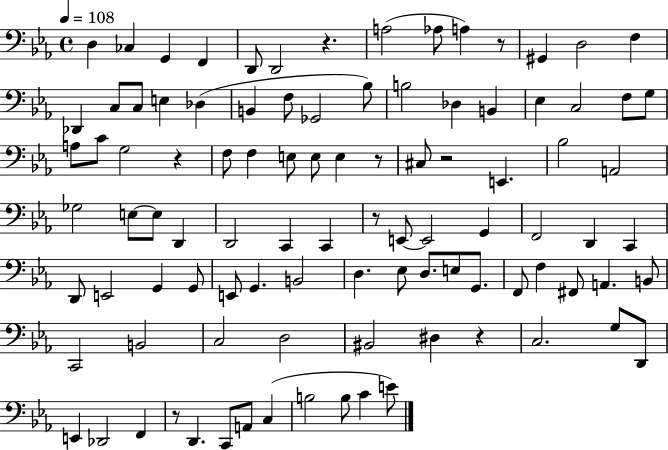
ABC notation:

X:1
T:
M:C
L:1/8
Q:1/4=108
K:Eb clef=bass
D,2 _C,2 G,,2 F,,2 | D,, D,,4 z3 | (=A,4 _A, =A,2) z | ^G,,2 D,4 F,2 |
_D,,2 C, C, =E,2 (_D,2 | =B,,2 F, _G,,4 _B,) | =B,4 _D,2 =B,,2 | E,2 C,4 F, G, |
=A, C G,4 z2 | F, F,2 =E, =E, =E,2 z | ^C, z4 =E,,3 | B,4 =A,,4 |
_G,4 =E,- =E, D,,2 | D,,4 C,,2 C,,2 | z =E,,- =E,,4 G,,2 | F,,4 D,,2 C,,2 |
D,, =E,,4 G,,2 G,, | =E,, G,,3 =B,,4 | D,3 E, D,3/2 =E, G,,3/2 | F,, F,2 ^F,, =A,,3 =B,, |
C,,4 =B,,4 | C,4 D,4 | ^B,,4 ^D,2 z2 | C,6 G, D,, |
=E,,2 _D,,4 F,,2 | z D,,3 C,, =A,, (C,2 | =B,4 =B, C2 =E) |]